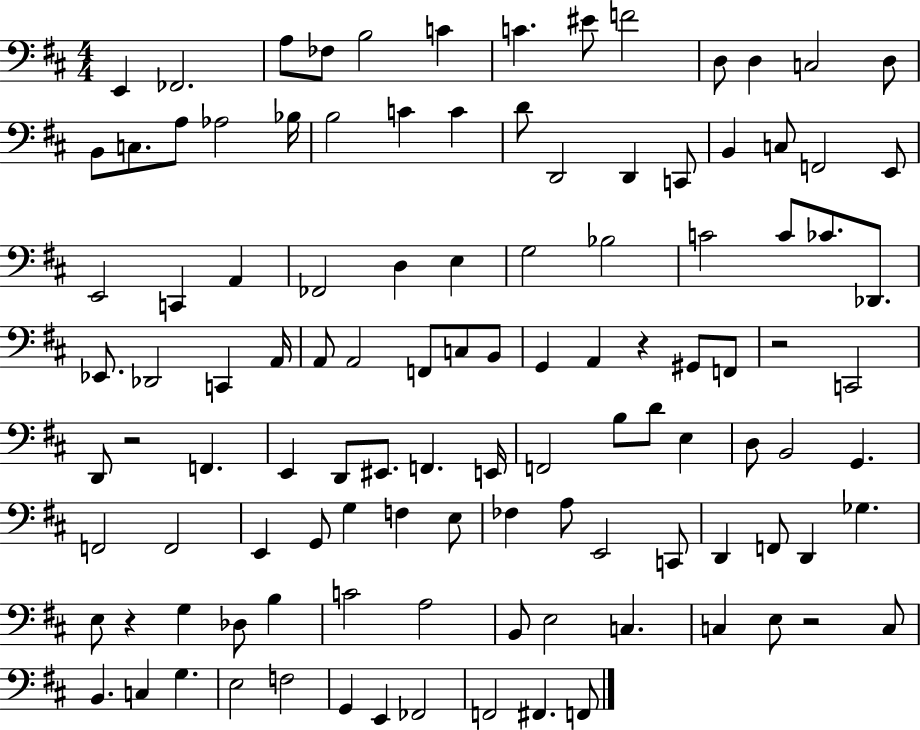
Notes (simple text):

E2/q Fb2/h. A3/e Fb3/e B3/h C4/q C4/q. E#4/e F4/h D3/e D3/q C3/h D3/e B2/e C3/e. A3/e Ab3/h Bb3/s B3/h C4/q C4/q D4/e D2/h D2/q C2/e B2/q C3/e F2/h E2/e E2/h C2/q A2/q Fb2/h D3/q E3/q G3/h Bb3/h C4/h C4/e Cb4/e. Db2/e. Eb2/e. Db2/h C2/q A2/s A2/e A2/h F2/e C3/e B2/e G2/q A2/q R/q G#2/e F2/e R/h C2/h D2/e R/h F2/q. E2/q D2/e E#2/e. F2/q. E2/s F2/h B3/e D4/e E3/q D3/e B2/h G2/q. F2/h F2/h E2/q G2/e G3/q F3/q E3/e Fb3/q A3/e E2/h C2/e D2/q F2/e D2/q Gb3/q. E3/e R/q G3/q Db3/e B3/q C4/h A3/h B2/e E3/h C3/q. C3/q E3/e R/h C3/e B2/q. C3/q G3/q. E3/h F3/h G2/q E2/q Fb2/h F2/h F#2/q. F2/e